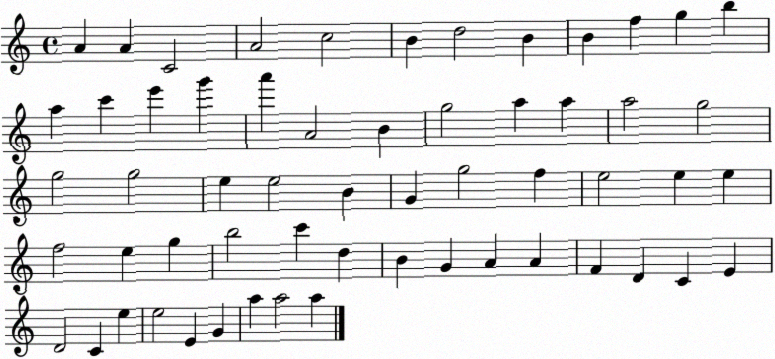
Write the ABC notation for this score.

X:1
T:
M:C
L:1/8
K:C
A2 A2 C4 | A4 c4 | B2 d4 B2 | B2 f2 g2 b2 |
a2 c'2 e'2 g'2 | a'2 A4 B2 | g4 a2 a2 | a4 g4 |
g4 g4 | e2 e4 B2 | G2 g4 f2 | e4 e2 e2 |
f4 e2 g2 | b4 c'2 d2 | B2 G2 A2 A2 | F2 D2 C2 E2 |
D4 C2 e2 | e4 E2 G2 | a2 a4 a2 |]